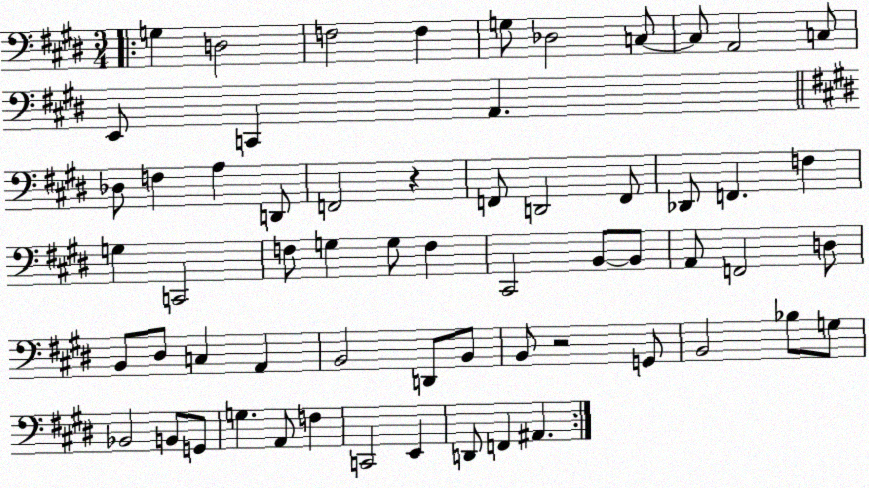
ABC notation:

X:1
T:
M:3/4
L:1/8
K:E clef=bass
|: =G,2 =D,4 | =F,4 =F,2 | =G, _D,4 =C,- | =C, A,,4 =C, |
E,, =C,,2 A,,3 ||
K:E clef=bass
_D, =F,2 A,2 =D,, | =F,,4 z2 | =F,, =D,,4 =F,, | _D,, =F,,3 =F,2 |
=G,2 =C,,4 | =F, =G,2 =G, =F,2 | C,,4 B,,- B,, | A,, =F,,4 =D, |
B,, D, =C,2 A,,2 | B,,4 =D,, B,, | B,, z4 =G,, | B,,4 _B, =G, |
_B,,4 =B,, =G,, | =G,3 A,, =F,2 | =C,,4 E,,2 | =D,, =F,,2 ^A,,3 :|